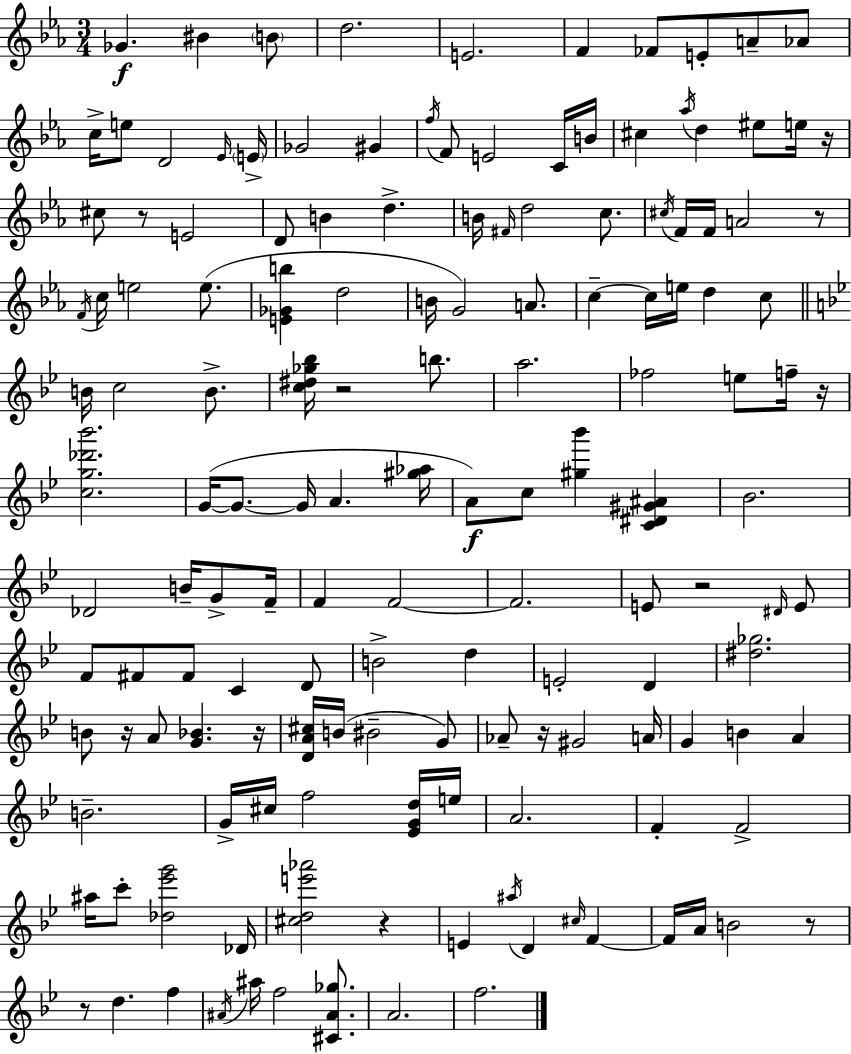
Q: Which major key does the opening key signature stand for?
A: Eb major